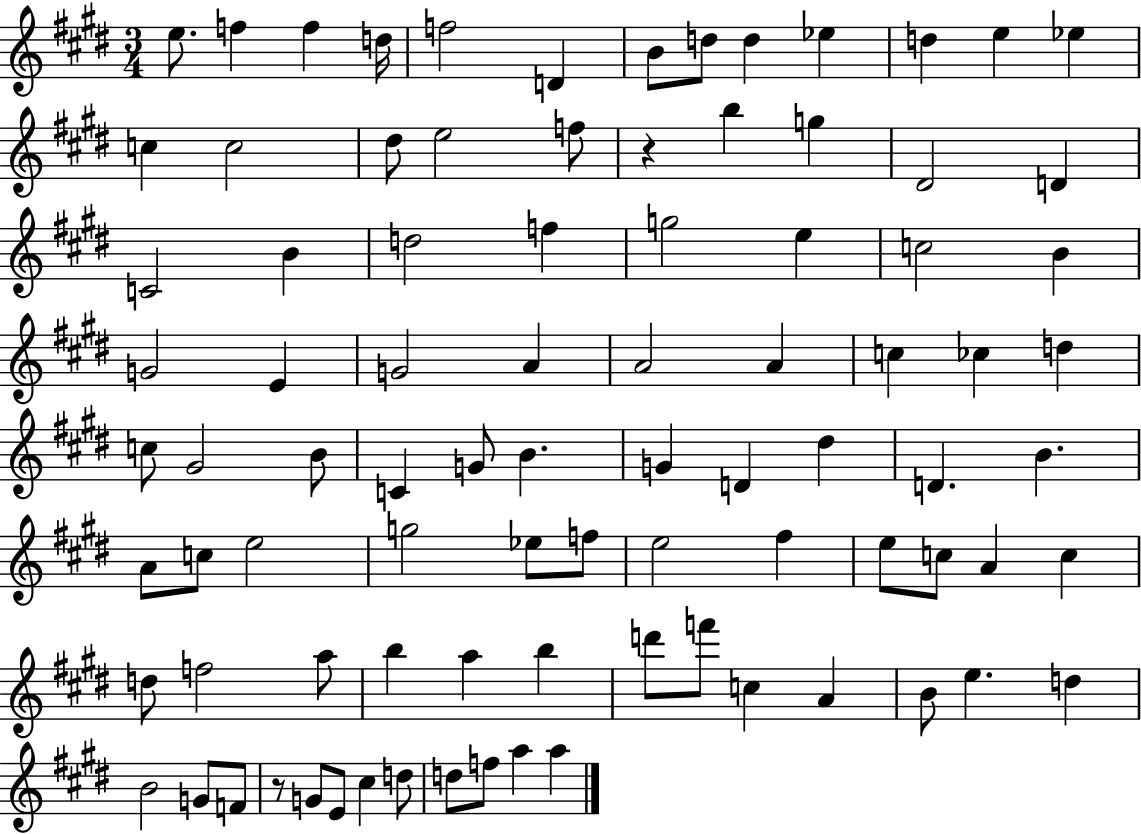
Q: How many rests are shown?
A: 2